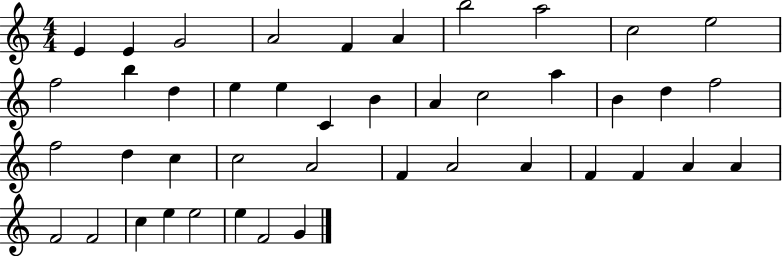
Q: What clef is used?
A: treble